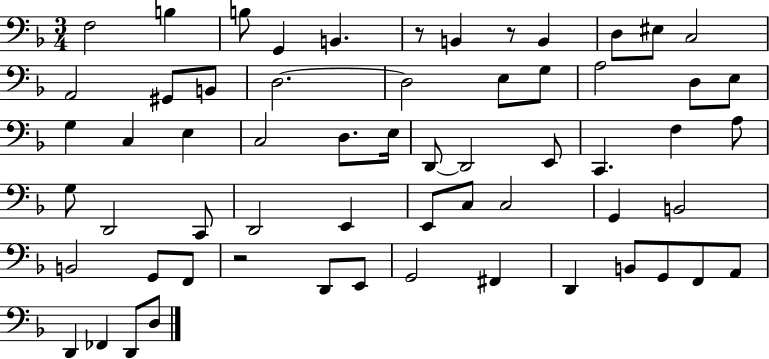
{
  \clef bass
  \numericTimeSignature
  \time 3/4
  \key f \major
  f2 b4 | b8 g,4 b,4. | r8 b,4 r8 b,4 | d8 eis8 c2 | \break a,2 gis,8 b,8 | d2.~ | d2 e8 g8 | a2 d8 e8 | \break g4 c4 e4 | c2 d8. e16 | d,8~ d,2 e,8 | c,4. f4 a8 | \break g8 d,2 c,8 | d,2 e,4 | e,8 c8 c2 | g,4 b,2 | \break b,2 g,8 f,8 | r2 d,8 e,8 | g,2 fis,4 | d,4 b,8 g,8 f,8 a,8 | \break d,4 fes,4 d,8 d8 | \bar "|."
}